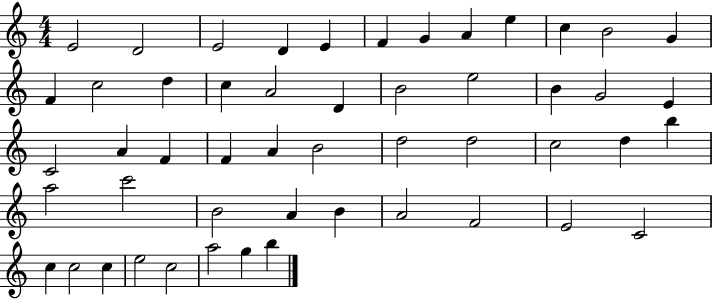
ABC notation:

X:1
T:
M:4/4
L:1/8
K:C
E4 D4 | E4 D2 E2 | F2 G2 A2 e2 | c2 B4 G2 |
F2 c4 d2 | c2 A4 D2 | B4 e4 | B2 G4 E2 |
C4 A2 F2 | F2 A2 B4 | d4 d4 | c4 d2 b2 |
a4 c'4 | B4 A2 B2 | A4 F4 | E4 C4 |
c2 c4 c2 | e4 c4 | a4 g2 b2 |]